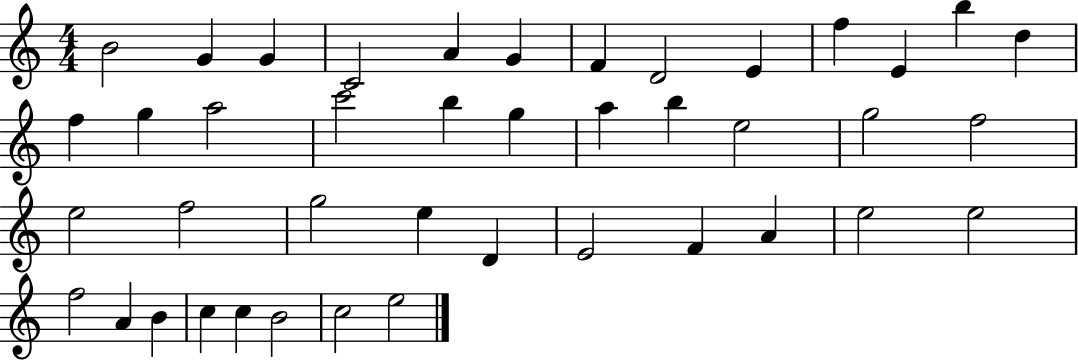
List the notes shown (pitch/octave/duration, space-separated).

B4/h G4/q G4/q C4/h A4/q G4/q F4/q D4/h E4/q F5/q E4/q B5/q D5/q F5/q G5/q A5/h C6/h B5/q G5/q A5/q B5/q E5/h G5/h F5/h E5/h F5/h G5/h E5/q D4/q E4/h F4/q A4/q E5/h E5/h F5/h A4/q B4/q C5/q C5/q B4/h C5/h E5/h